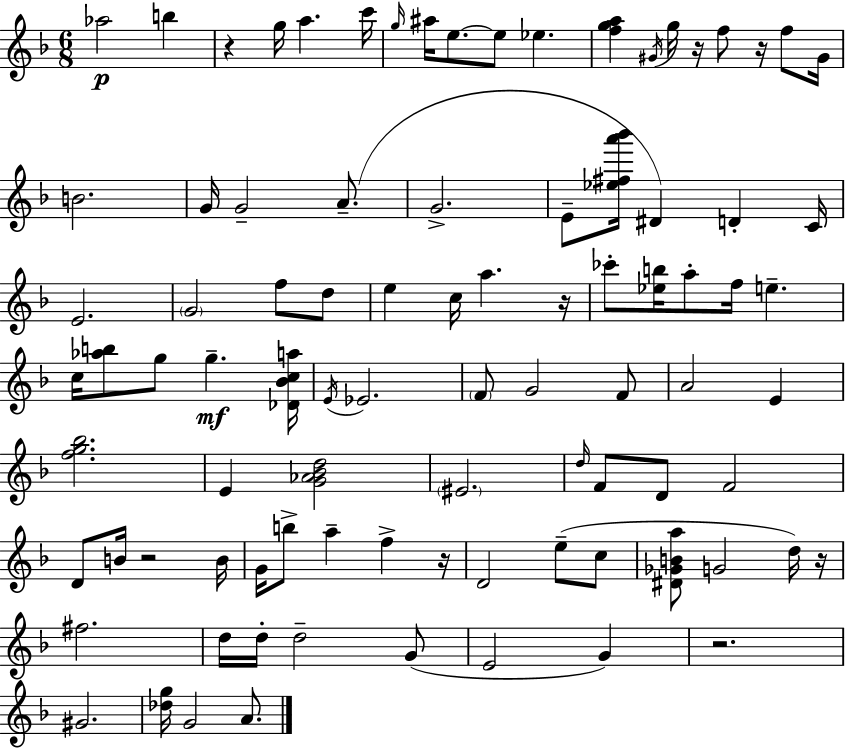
X:1
T:
M:6/8
L:1/8
K:F
!p!_a4 =b2 | z2 g/2 a3 c'/2 | {g/2} ^a/2 e3/2- e _e3 | [fga]2 {/^G/2} =g/2 z/2 f z/2 f ^G/2 |
=B6 | G/2 !tenuto!G4 (!tenuto!A3/2 | !accent!G6 | !tenuto!E [_e^fa'b']/2 ^D2) .=D2 C/2 |
E6 | G4 f d | e2 c/2 a3 z/2 | ._c' [_e=b]/2 .a f/2 !tenuto!=e3 |
c/2 [_a=b] g !mf!!tenuto!g3 [_D_Bc=a]/2 | {/E/2} _E6 | F G4 F | A4 E2 |
[fgb]6 | E2 [G_ABd]4 | ^E6 | {d/2} F D F4 |
D =B/2 z4 =B/2 | G/2 !accent!=b !tenuto!a2 !accent!f2 z/2 | D4 (!tenuto!e c | [^D_G=Ba] =G4 =d/2) z/2 |
^f6 | d/2 .d/2 !tenuto!d4 (G | E4 G2) | z6 |
^G6 | [_dg]/2 G4 A3/2 |]